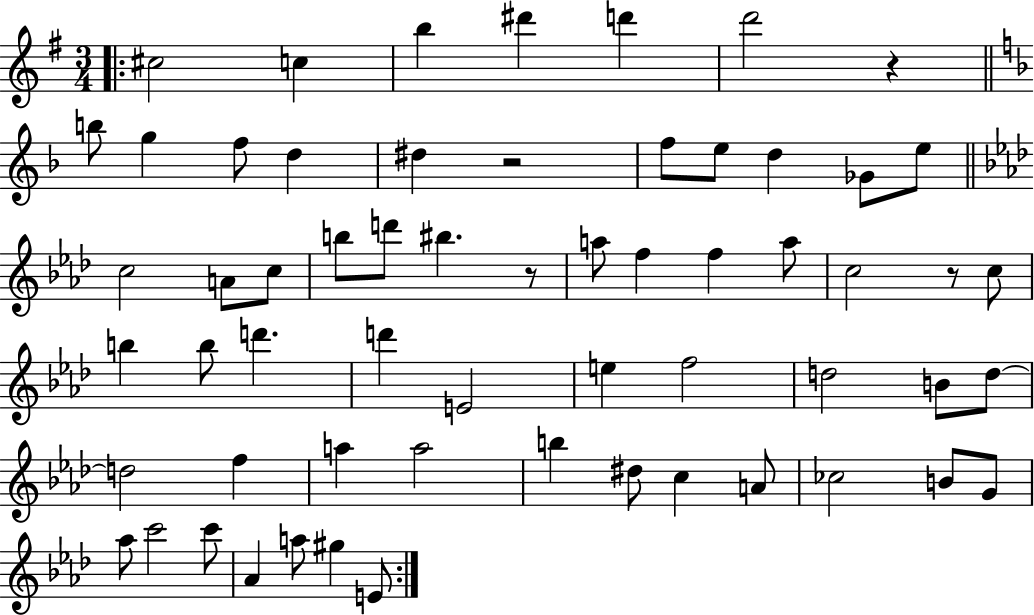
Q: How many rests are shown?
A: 4